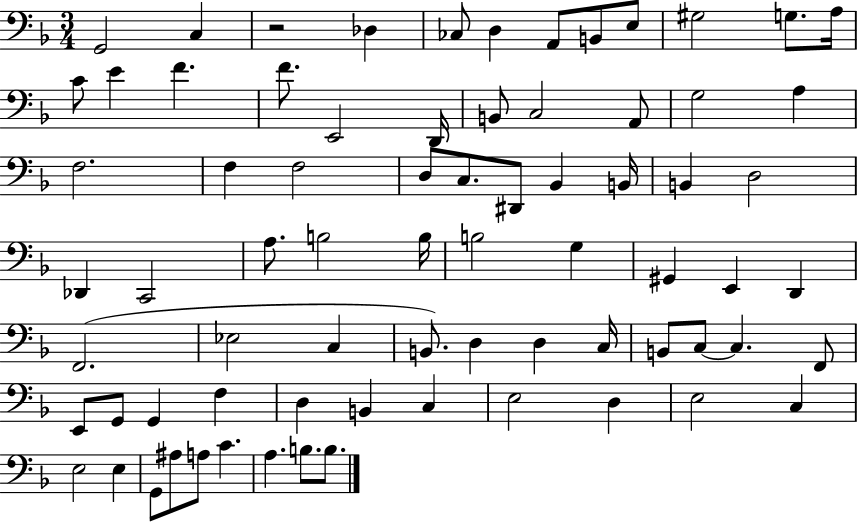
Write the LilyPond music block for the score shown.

{
  \clef bass
  \numericTimeSignature
  \time 3/4
  \key f \major
  g,2 c4 | r2 des4 | ces8 d4 a,8 b,8 e8 | gis2 g8. a16 | \break c'8 e'4 f'4. | f'8. e,2 d,16 | b,8 c2 a,8 | g2 a4 | \break f2. | f4 f2 | d8 c8. dis,8 bes,4 b,16 | b,4 d2 | \break des,4 c,2 | a8. b2 b16 | b2 g4 | gis,4 e,4 d,4 | \break f,2.( | ees2 c4 | b,8.) d4 d4 c16 | b,8 c8~ c4. f,8 | \break e,8 g,8 g,4 f4 | d4 b,4 c4 | e2 d4 | e2 c4 | \break e2 e4 | g,8 ais8 a8 c'4. | a4. b8. b8. | \bar "|."
}